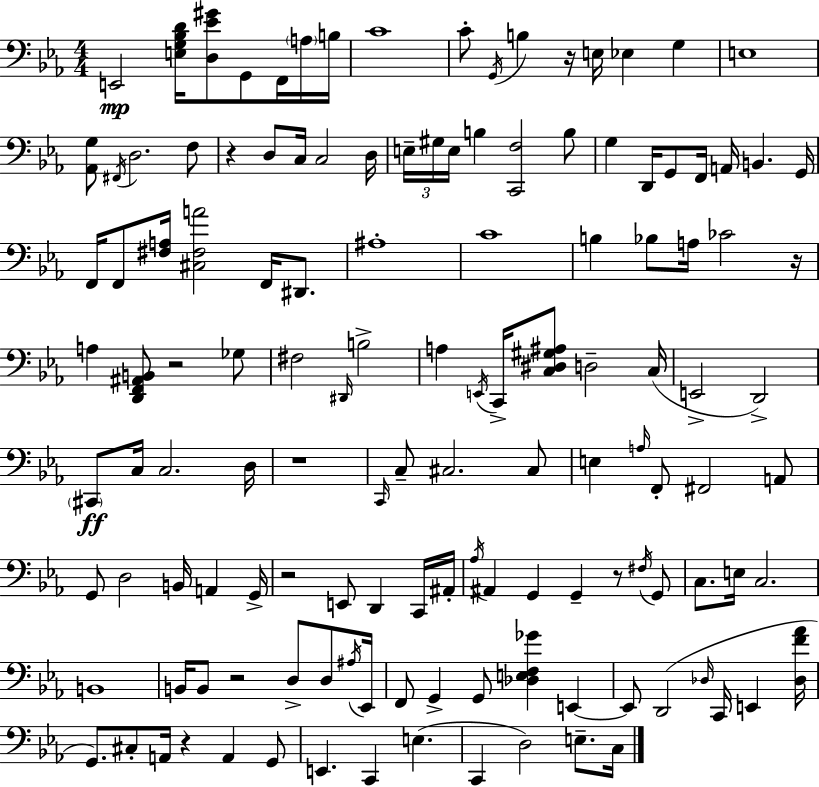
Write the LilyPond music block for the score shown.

{
  \clef bass
  \numericTimeSignature
  \time 4/4
  \key c \minor
  e,2\mp <e g bes d'>16 <d ees' gis'>8 g,8 f,16 \parenthesize a16 b16 | c'1 | c'8-. \acciaccatura { g,16 } b4 r16 e16 ees4 g4 | e1 | \break <aes, g>8 \acciaccatura { fis,16 } d2. f8 | r4 d8 c16 c2 d16 | \tuplet 3/2 { e16-- gis16 e16 } b4 <c, f>2 b8 | g4 d,16 g,8 f,16 a,16 b,4. g,16 | \break f,16 f,8 <fis a>16 <cis fis a'>2 f,16 dis,8. | ais1-. | c'1 | b4 bes8 a16 ces'2 r16 | \break a4 <d, f, ais, b,>8 r2 ges8 | fis2 \grace { dis,16 } b2-> | a4 \acciaccatura { e,16 } c,16-> <c dis gis ais>8 d2-- c16( | e,2-> d,2->) | \break \parenthesize cis,8\ff c16 c2. d16 | r1 | \grace { c,16 } c8-- cis2. cis8 | e4 \grace { a16 } f,8-. fis,2 a,8 | \break g,8 d2 b,16 a,4 g,16-> | r2 e,8 d,4 c,16 ais,16-. | \acciaccatura { aes16 } ais,4 g,4 g,4-- r8 \acciaccatura { fis16 } g,8 | c8. e16 c2. | \break b,1 | b,16 b,8 r2 d8-> d8 \acciaccatura { ais16 } ees,16 | f,8 g,4-> g,8 <des e f ges'>4 e,4~ | e,8 d,2( \grace { des16 } c,16 e,4 <des f' aes'>16 | \break g,8.) cis8-. a,16 r4 a,4 g,8 | e,4. c,4 e4.( | c,4 d2) e8.-- c16 | \bar "|."
}